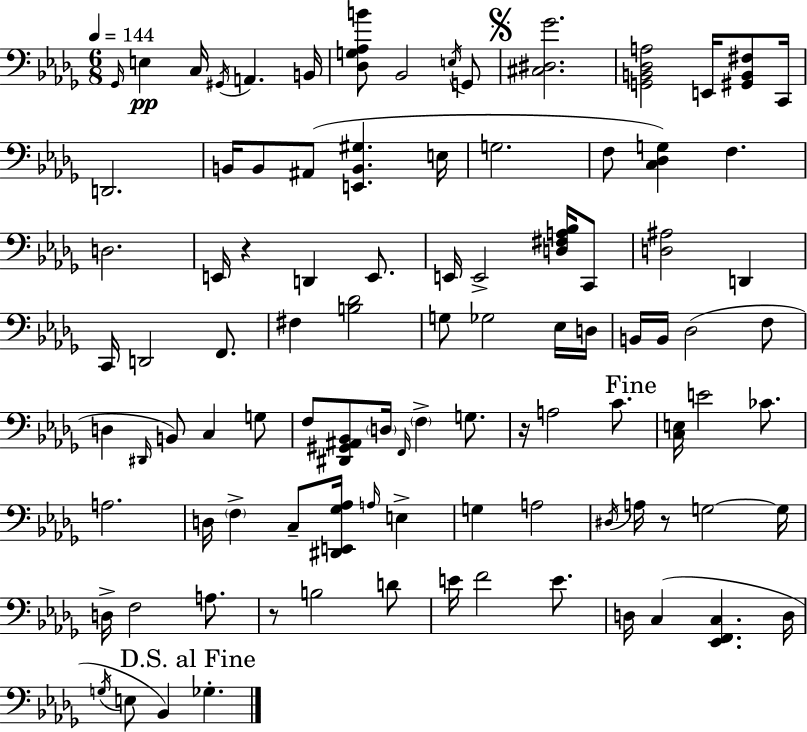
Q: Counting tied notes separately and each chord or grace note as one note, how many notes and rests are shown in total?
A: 97